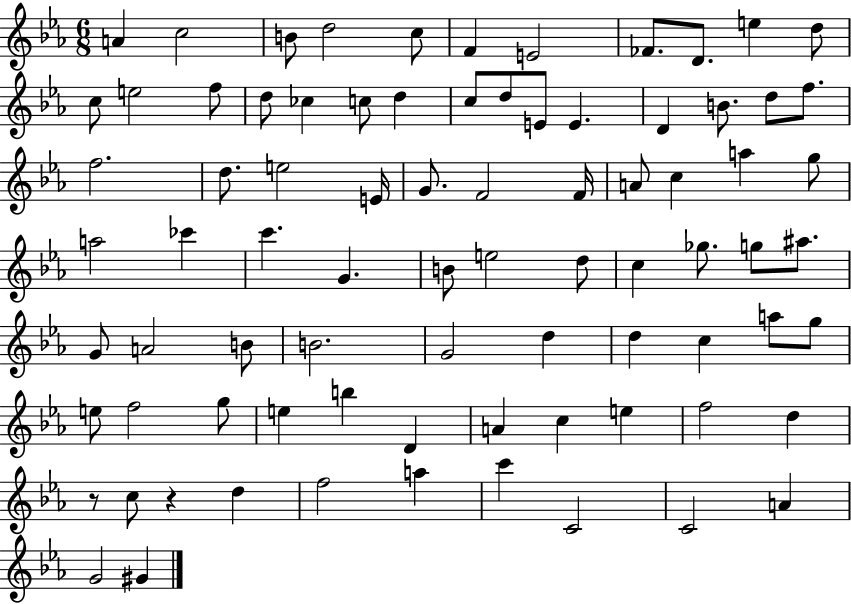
X:1
T:
M:6/8
L:1/8
K:Eb
=A2 c4 | =B d4 c | F2 =E4 | _F3/2 D3/2 =e2 d |
c =e4 f | d _c2 =c d2 | c d =E =E3 | D2 =B3/2 d f3/2 |
f6 | d3/2 =e4 =E/2 | G3/2 F4 F/2 | =A c2 =a2 g |
=a4 _c'2 | c'3 G3 | =B =e4 d | c2 _g3/2 =g ^a3/2 |
G =A4 =B | =B6 | G4 d2 | d2 c2 =a g |
=e f4 g | =e2 =b2 D2 | =A2 c2 =e2 | f4 d2 |
z c z2 d2 | f4 =a2 | c'2 C4 | C4 =A2 |
G4 ^G2 |]